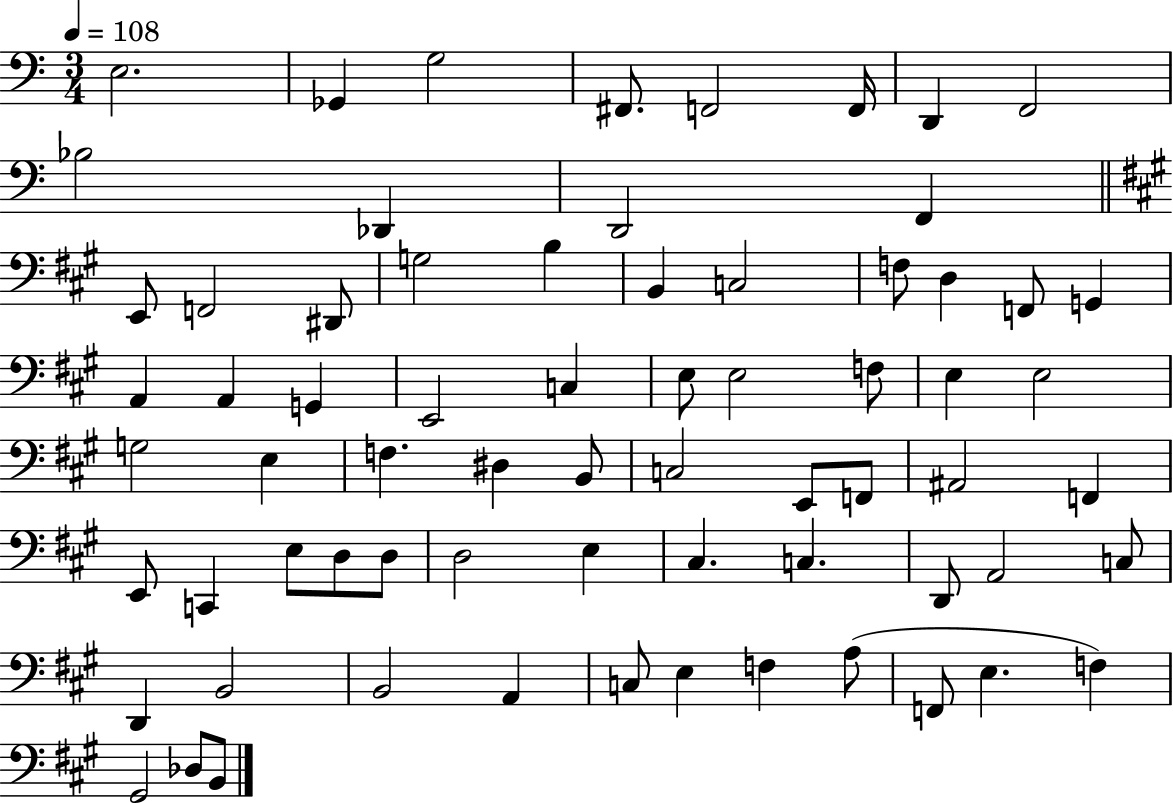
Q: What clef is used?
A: bass